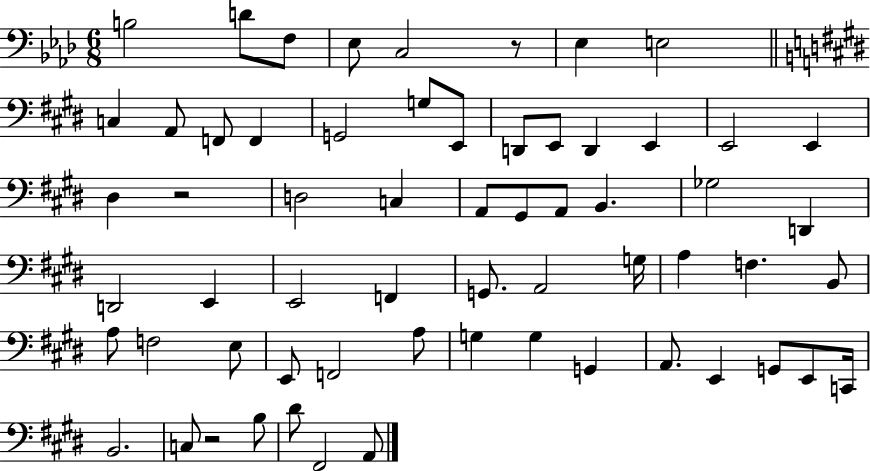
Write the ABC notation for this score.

X:1
T:
M:6/8
L:1/8
K:Ab clef=bass
=B,4 =D F, | E, C,4 z | E,2 =E,4 ||
K:E clef=bass
=C,2 A,, =F,, =F,,2 | =G,,4 =G, E,, | =D,, E,, =D,,2 E,,2 | E,,4 E,,2 |
D,2 z4 | =D,4 =C,2 | A,, G,, A,, B,,3 | _G,4 =D,,2 |
=D,,4 E,,2 | E,,4 =F,,2 | =G,,3/2 A,,4 =G,/2 | A,2 =F,3 B,, |
A, =F,4 E, | E,, =F,,4 A, | =G,2 =G,2 =G,,2 | A,,3/2 E,,2 =G,, E,, =C,,/2 |
B,,6 | =C, z4 B, | D F,,4 A,, |]